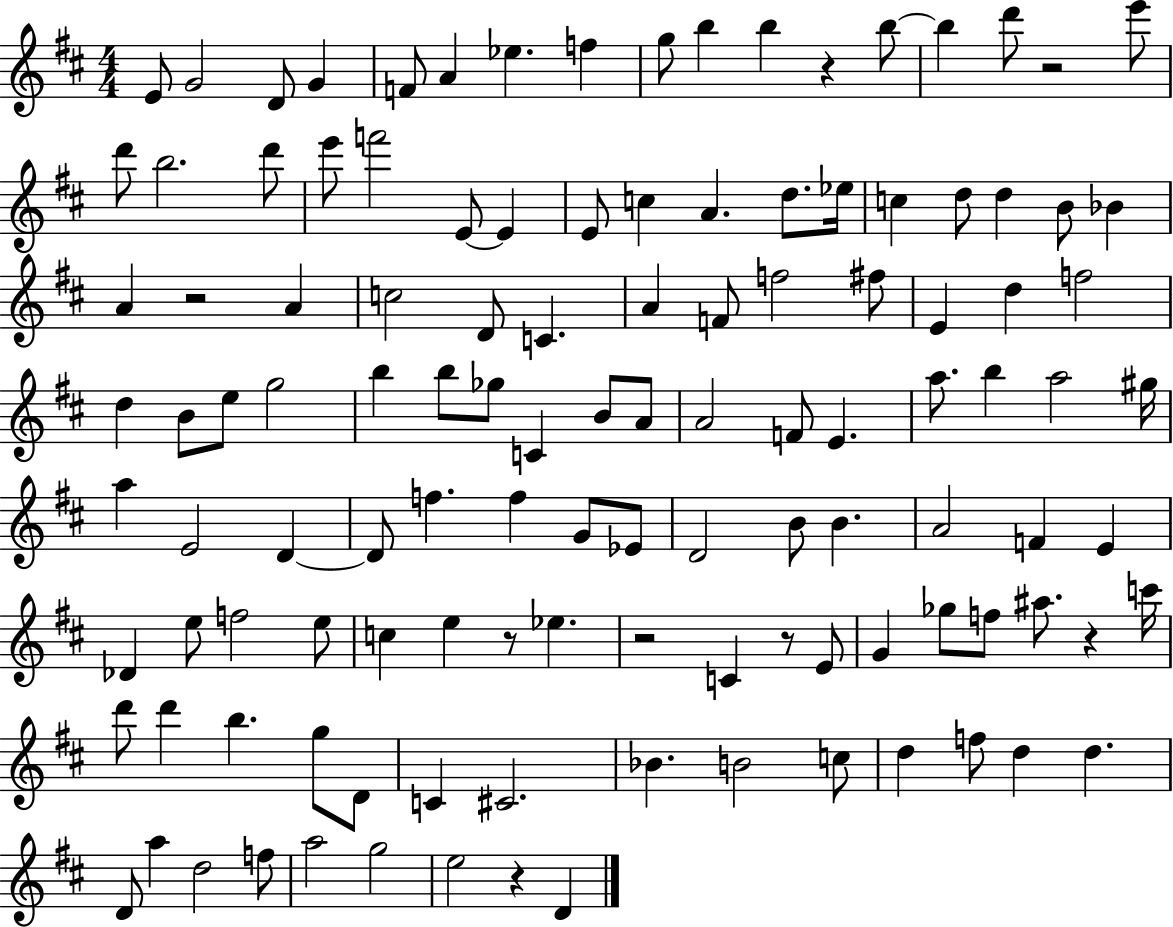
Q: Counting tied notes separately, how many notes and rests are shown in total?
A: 119